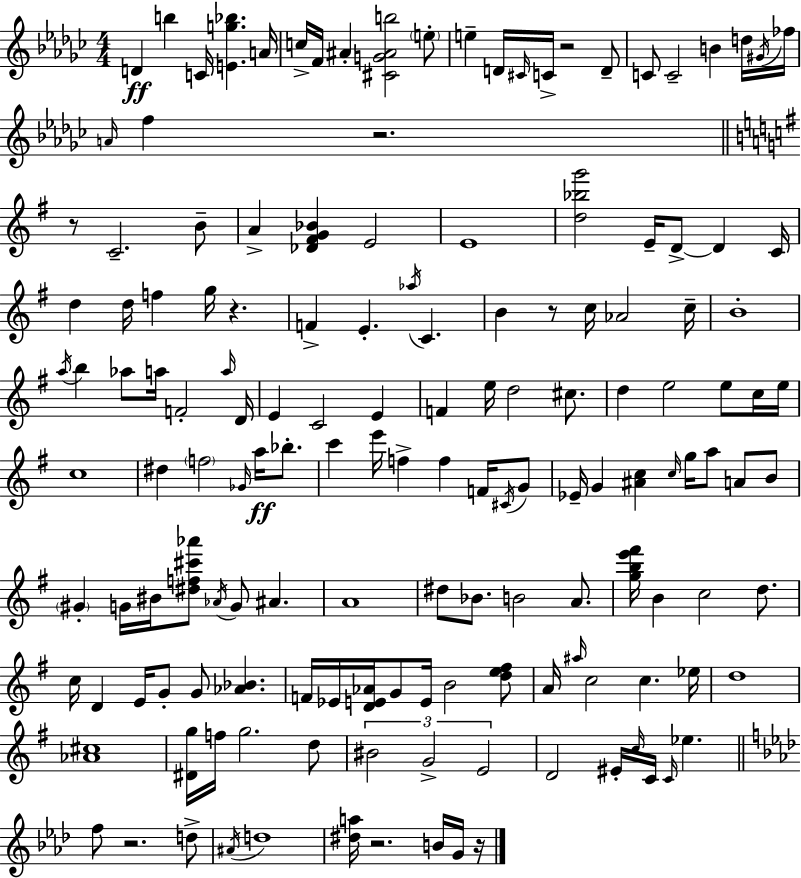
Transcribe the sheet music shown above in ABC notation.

X:1
T:
M:4/4
L:1/8
K:Ebm
!ff!=D2 =b2 =C/2 [=E=g_b]3 =A/2 | !accent!=c/2 F/2 .^A2 [^C=G^A=b]4 .=e | !tenuto!=e2 =D/2 {^C/2} !accent!=C/2 z4 !tenuto!=D | =C !tenuto!=C4 =B2 =d/2 {/^G/2} _f/2 |
{=A/2} f2 z6 ||
K:G
z !tenuto!C6 !tenuto!B | !accent!A2 [_DFG_B]2 E4 | E8 | [d_bg']4 !tenuto!E/2 !accent!D- D2 C/2 |
d2 d/2 =f2 g/2 z3 | !accent!=F2 .E3 {/_a/2} C3 | B2 z c/2 _A4 !tenuto!c/2 | .B8 |
{/a/2} b2 _a =a/2 .=F4 {=a/2} D/2 | E2 C4 E2 | =F2 e/2 d4 ^c3/2 | d2 e4 e c/2 e/2 |
c8 | ^d2 =f4 {_G/2} !ff!a/2 ._b3/2 | c'2 e'/2 !accent!=f2 =f2 =F/2 {/^C/2} G | !tenuto!_E/2 G2 [^Ac]2 {c/2} g/2 =a =A B |
.^G2 =G/2 ^B/2 [^d=f^c'_a'] {/_A/2} =G ^A3 | A8 | ^d _B3/2 =B4 A3/2 | [gbe'f']/2 B2 c4 d3/2 |
c/2 D2 E/2 .G G [_A_B]3 | =F/2 _E/2 [D=E_A]/2 G =E/2 B4 [d=e^f] | A/2 {^a/2} c4 c3 _e/2 | d8 |
[_A^c]8 | [^Dg]/2 =f/2 g6 =d | (3^B4 !accent!G4 E4 | D4 .^E/2 {c/2} C/2 {C/2} _e3 ||
K:Ab
f z6 !accent!=d | {/^A/2} =d8 | [^d=a]/2 z6 =B/2 G/2 z/2 |]